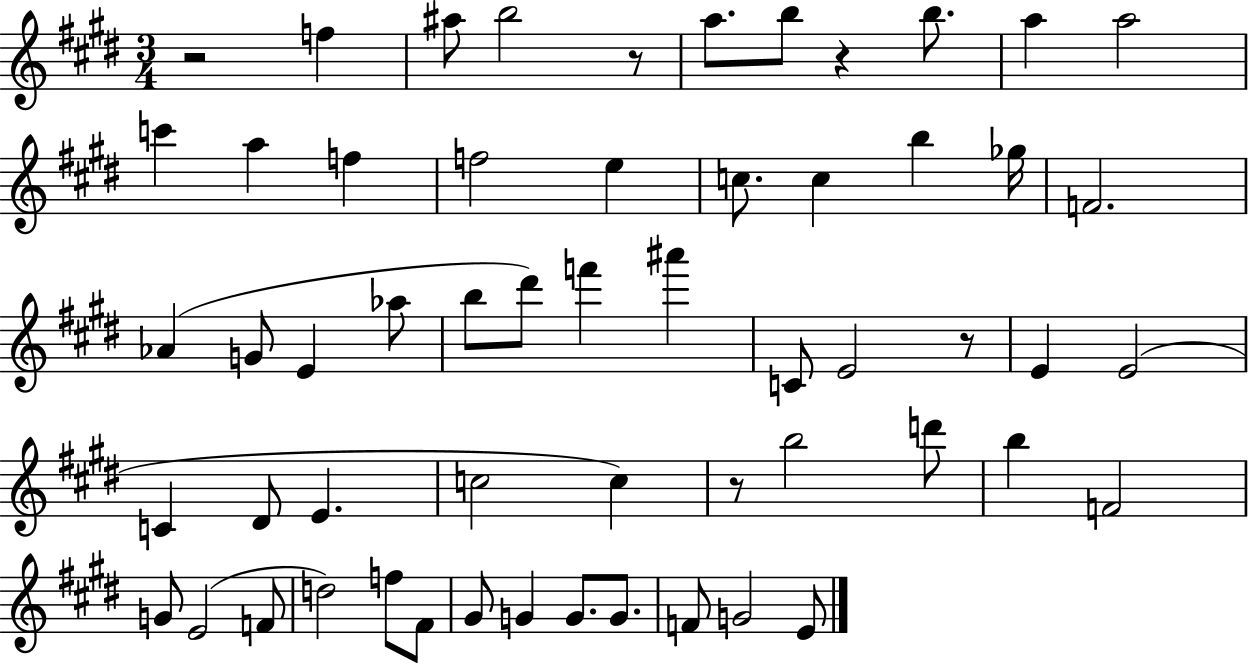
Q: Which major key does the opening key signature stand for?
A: E major